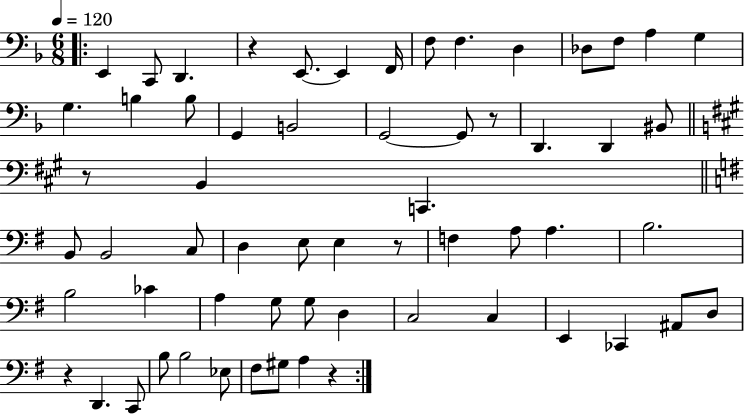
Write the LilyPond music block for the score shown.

{
  \clef bass
  \numericTimeSignature
  \time 6/8
  \key f \major
  \tempo 4 = 120
  \repeat volta 2 { \bar ".|:" e,4 c,8 d,4. | r4 e,8.~ e,4 f,16 | f8 f4. d4 | des8 f8 a4 g4 | \break g4. b4 b8 | g,4 b,2 | g,2~ g,8 r8 | d,4. d,4 bis,8 | \break \bar "||" \break \key a \major r8 b,4 c,4. | \bar "||" \break \key g \major b,8 b,2 c8 | d4 e8 e4 r8 | f4 a8 a4. | b2. | \break b2 ces'4 | a4 g8 g8 d4 | c2 c4 | e,4 ces,4 ais,8 d8 | \break r4 d,4. c,8 | b8 b2 ees8 | fis8 gis8 a4 r4 | }
}